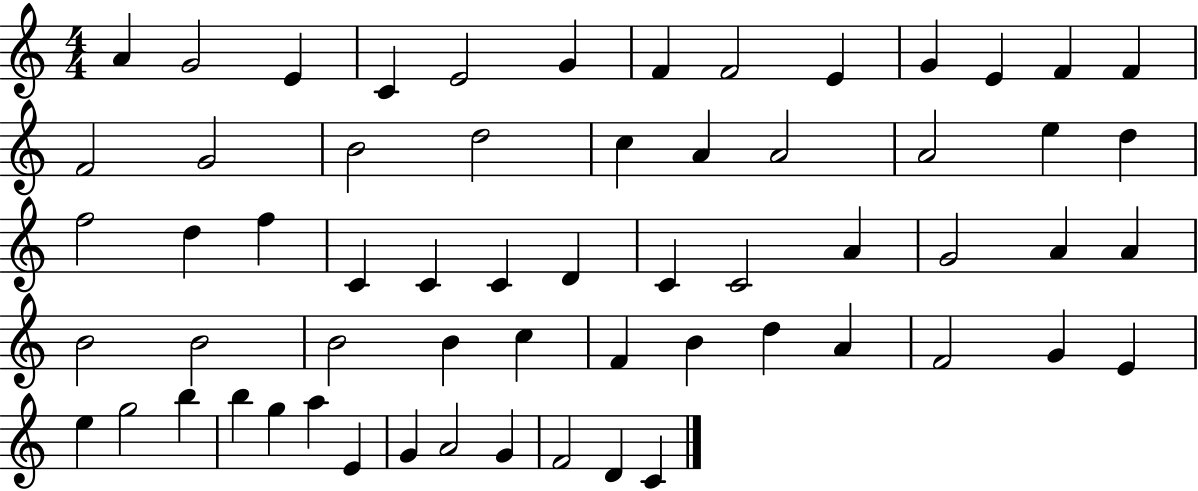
X:1
T:
M:4/4
L:1/8
K:C
A2 G4 E2 | C2 E4 G2 | F2 F4 E2 | G2 E2 F2 F2 |
F4 G4 | B4 d4 | c2 A2 A4 | A4 e2 d2 |
f4 d2 f2 | C2 C2 C2 D2 | C2 C4 A2 | G4 A2 A2 |
B4 B4 | B4 B2 c2 | F2 B2 d2 A2 | F4 G2 E2 |
e2 g4 b2 | b2 g2 a2 E2 | G2 A4 G2 | F4 D2 C2 |]